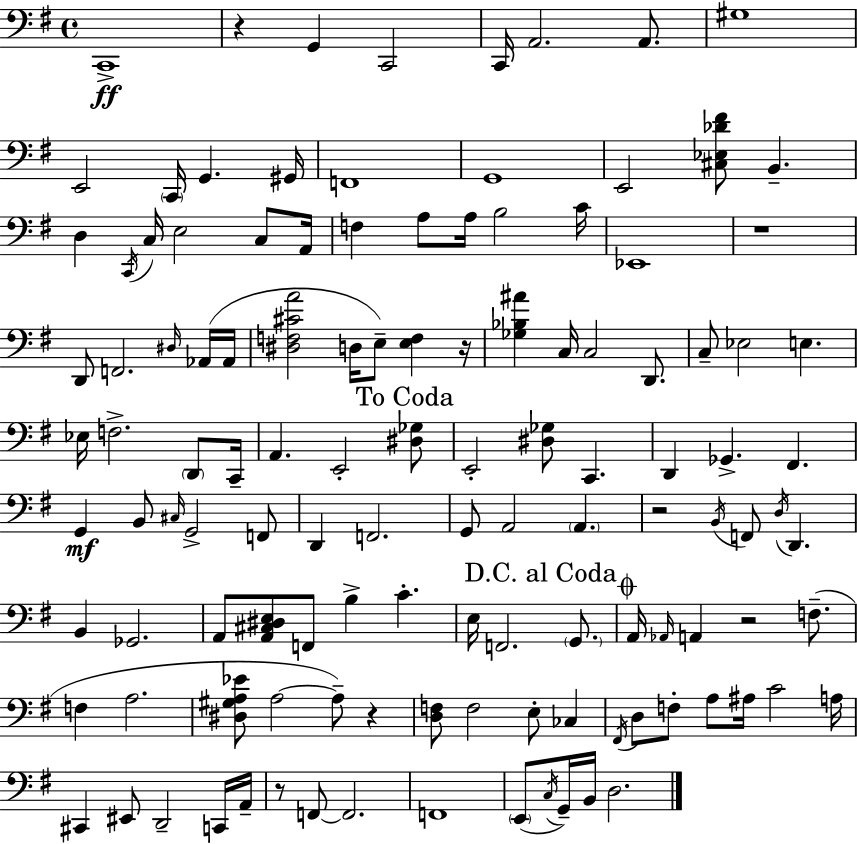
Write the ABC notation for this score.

X:1
T:
M:C
L:1/8
K:G clef=bass
!ff!!accent!C,,8 | z2 G,,2 C,,4 | C,,/2 A,,6 A,,3/2 | ^G,8 |
E,,4 C,,/2 G,,3 ^G,,/2 | =F,,8 | G,,8 | E,,4 [^C,_E,_DF] !tenuto!B,,3 |
D,2 {/C,,/2} C,/2 E,4 C, A,,/2 | =F,2 A, A,/2 B,4 C/2 | _E,,8 | z8 |
D,, =F,,6 {^D,/2} (_A,,/2 _A,,/2 | [^D,=F,^CA]4 =D,/2 !tenuto!E,) [E,=F,]2 z/2 | [_G,_B,^A]2 C,/2 C,4 D,,3/2 | !tenuto!C, _E,4 =E,3 |
_E,/2 !accent!=F,6 D,, !tenuto!C,,/2 | A,,3 .E,,4 [^D,_G,] "^To Coda"| .E,,4 [^D,_G,] C,,3 | D,,2 !accent!_G,,3 F,,3 |
!mf!G,,2 B,, {^C,/2} !accent!G,,4 =F,, | D,,2 =F,,6 | G,, A,,4 A,,3 | z4 {/B,,/2} =F,, {/D,/2} D,,3 |
B,,2 _G,,6 | A,, [A,,^C,^D,E,] =F,, !accent!B,2 .=C3 | E,/2 =F,,6 G,,3/2 "^D.C. al Coda"| !coda!A,,/2 {_A,,/2} =A,,2 z4 (!tenuto!=F,3/2 |
=F,2 A,6 | [^D,^G,A,_E] A,4- !tenuto!A,) z2 | [D,=F,] =F,4 .E, _C,2 | {/F,,/2} D, .=F, A, ^A,/2 C4 =A,/2 |
^C,,2 ^E,, !tenuto!D,,4 =C,,/2 !tenuto!A,,/2 | z =F,,- =F,,6 | =F,,8 | (E,, {/C,/2} !tenuto!G,,/2) B,,/2 D,6 |]